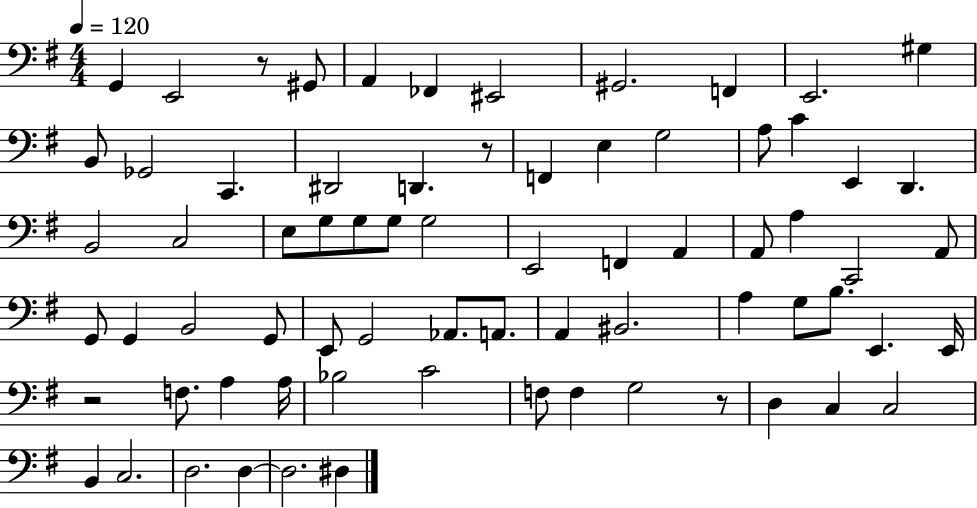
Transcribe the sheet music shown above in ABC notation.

X:1
T:
M:4/4
L:1/8
Q:1/4=120
K:G clef=bass
G,,2 E,,4 z ^G,, | A,,2 _F,,2 ^E,,4 | ^G,,6 =F,,2 | E,,6 ^G,2 |
B,, _G,,4 C,,3 | ^D,,4 =D,,3 z | =F,,2 E,2 G,4 | A, C2 E,,2 D,,3 |
B,,4 C,4 | E, G, G, G, G,4 | E,,4 =F,,2 A,,2 | A,, A,2 C,,4 A,, |
G,, G,,2 B,,4 G,, | E,, G,,4 _A,,3/2 =A,,3/2 | A,,2 ^B,,6 | A,2 G, B,3/2 E,,3 E,,/2 |
z4 =F,3/2 A,2 A,/2 | _B,4 C4 | =F, =F,2 G,4 z | D,2 C,2 C,4 |
B,,2 C,6 | D,6 D,2- | D,6 ^D,2 |]